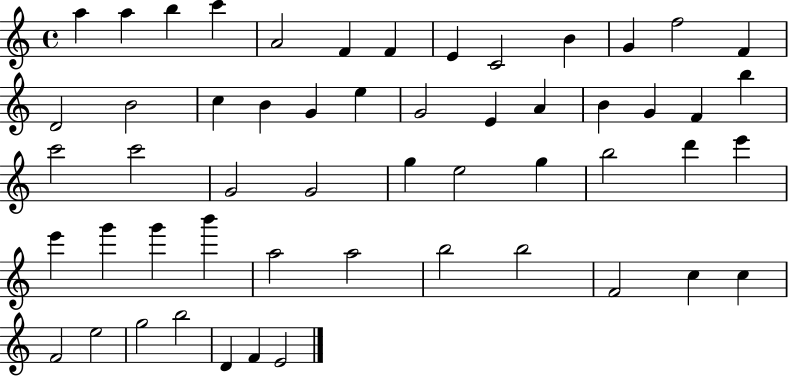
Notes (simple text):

A5/q A5/q B5/q C6/q A4/h F4/q F4/q E4/q C4/h B4/q G4/q F5/h F4/q D4/h B4/h C5/q B4/q G4/q E5/q G4/h E4/q A4/q B4/q G4/q F4/q B5/q C6/h C6/h G4/h G4/h G5/q E5/h G5/q B5/h D6/q E6/q E6/q G6/q G6/q B6/q A5/h A5/h B5/h B5/h F4/h C5/q C5/q F4/h E5/h G5/h B5/h D4/q F4/q E4/h